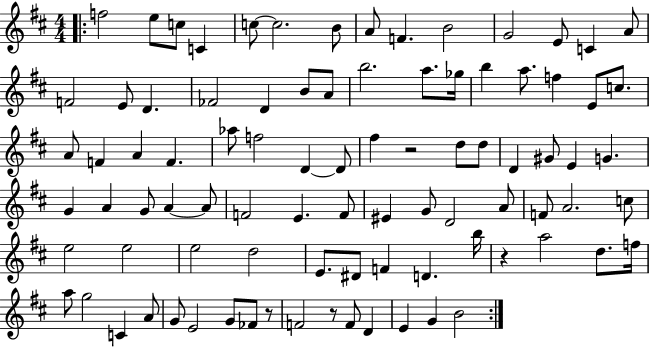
{
  \clef treble
  \numericTimeSignature
  \time 4/4
  \key d \major
  \repeat volta 2 { \bar ".|:" f''2 e''8 c''8 c'4 | c''8~ c''2. b'8 | a'8 f'4. b'2 | g'2 e'8 c'4 a'8 | \break f'2 e'8 d'4. | fes'2 d'4 b'8 a'8 | b''2. a''8. ges''16 | b''4 a''8. f''4 e'8 c''8. | \break a'8 f'4 a'4 f'4. | aes''8 f''2 d'4~ d'8 | fis''4 r2 d''8 d''8 | d'4 gis'8 e'4 g'4. | \break g'4 a'4 g'8 a'4~ a'8 | f'2 e'4. f'8 | eis'4 g'8 d'2 a'8 | f'8 a'2. c''8 | \break e''2 e''2 | e''2 d''2 | e'8. dis'8 f'4 d'4. b''16 | r4 a''2 d''8. f''16 | \break a''8 g''2 c'4 a'8 | g'8 e'2 g'8 fes'8 r8 | f'2 r8 f'8 d'4 | e'4 g'4 b'2 | \break }
}